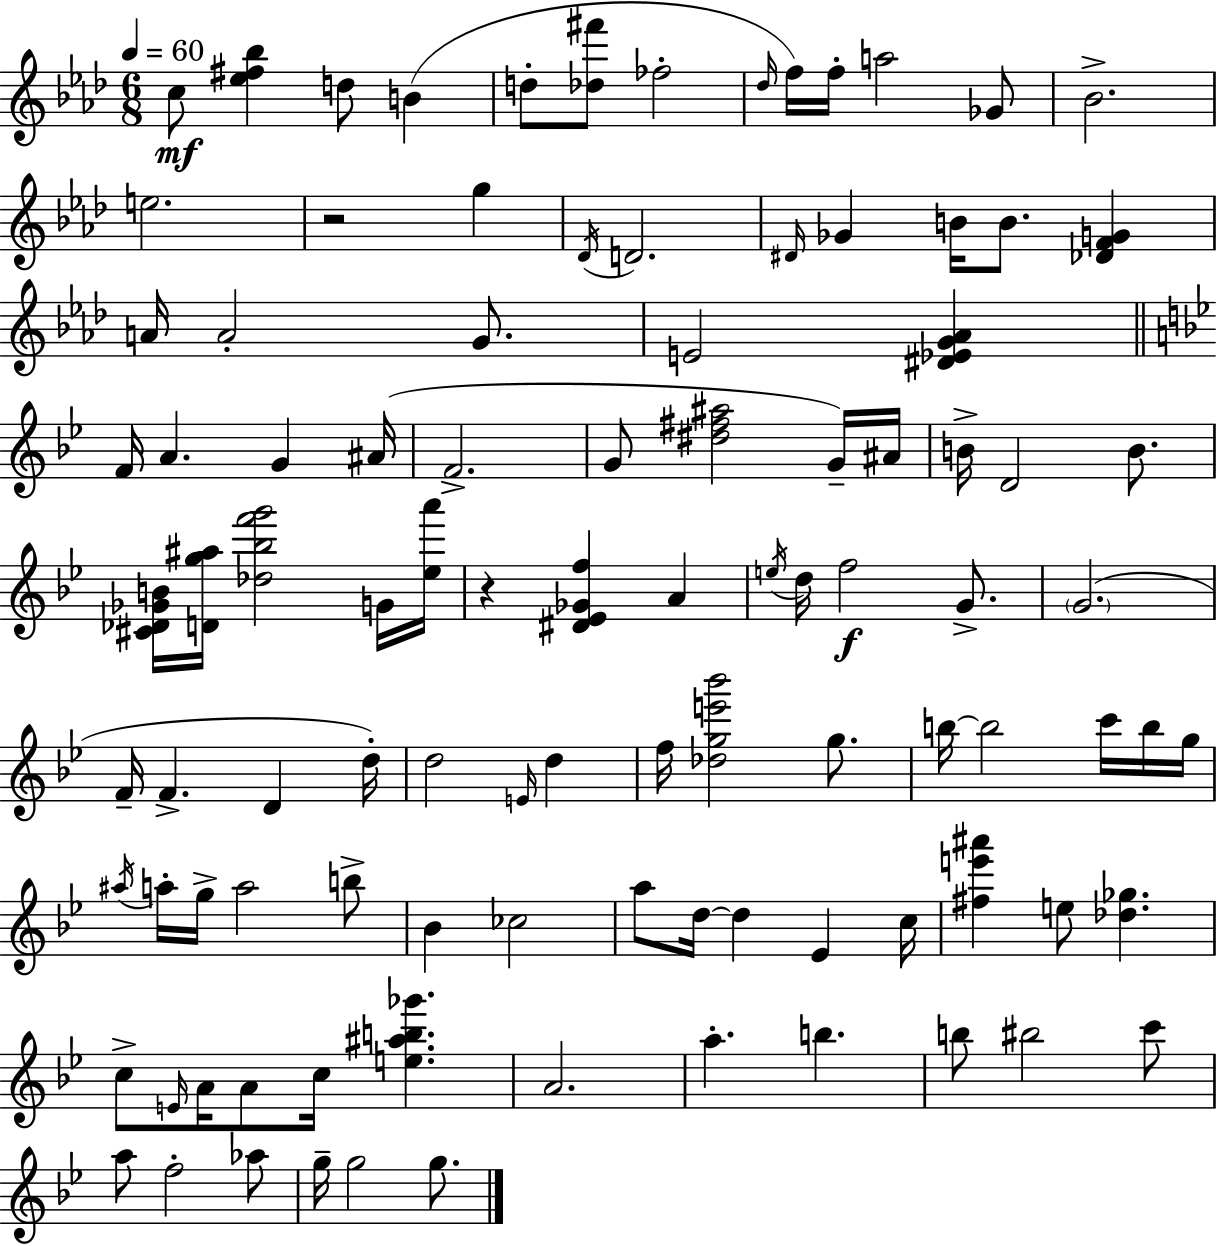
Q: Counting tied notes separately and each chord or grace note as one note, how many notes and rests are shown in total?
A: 101